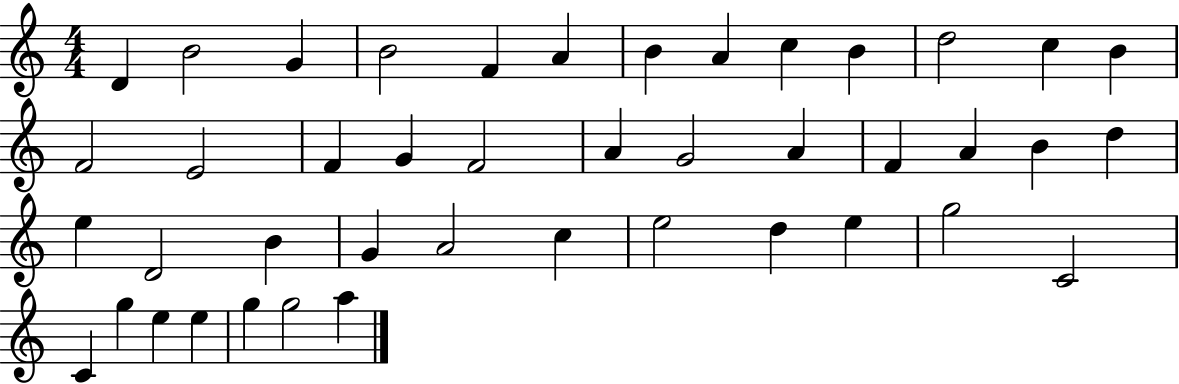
X:1
T:
M:4/4
L:1/8
K:C
D2 B4 G2 | B4 F2 A2 | B2 A2 c2 B2 | d4 c2 B2 |
F4 E4 | F2 G2 F4 | A2 G4 A2 | F2 A2 B2 d2 |
e2 D4 B2 | G2 A4 c2 | e4 d2 e2 | g4 C4 |
C2 g2 e2 e2 | g2 g4 a2 |]